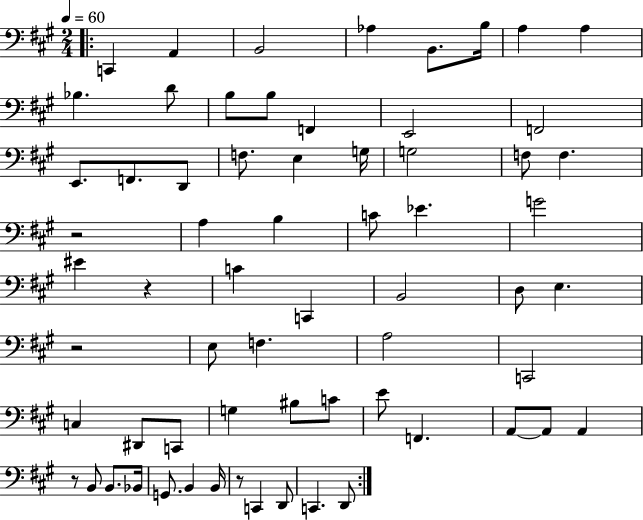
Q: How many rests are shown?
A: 5